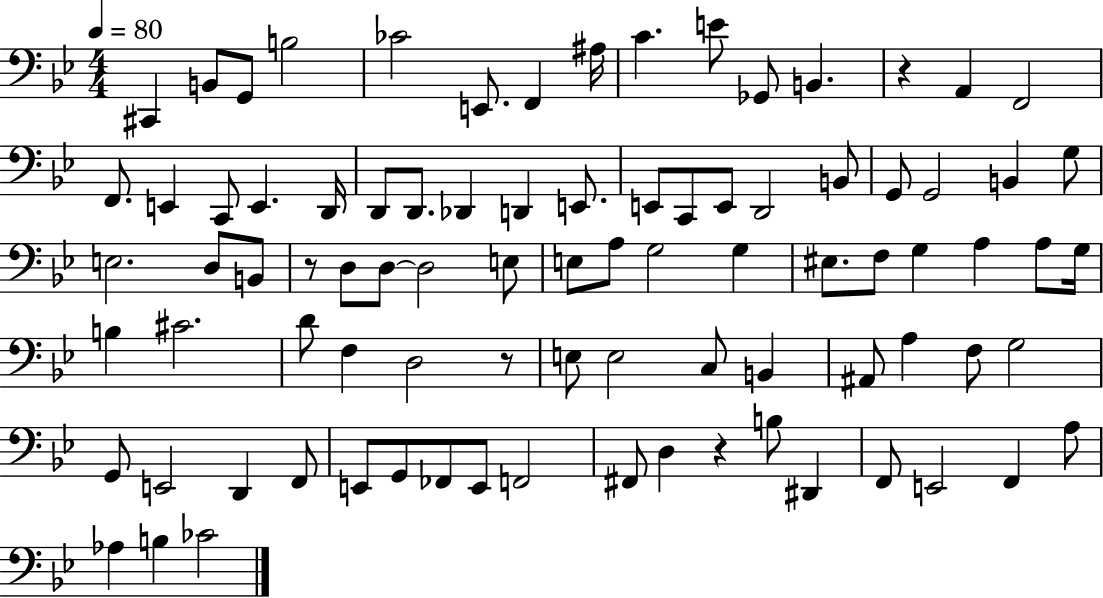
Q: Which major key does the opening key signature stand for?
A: Bb major